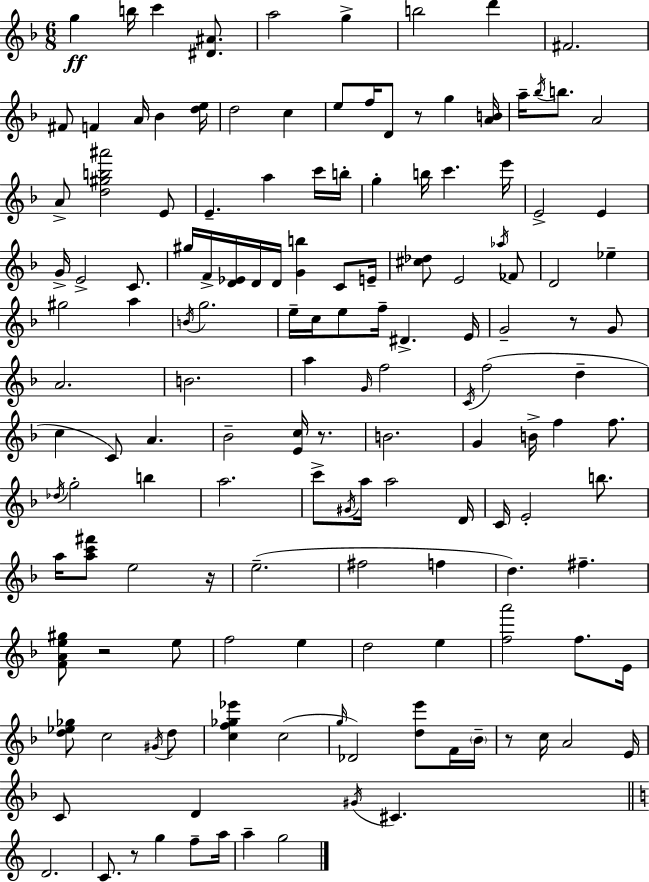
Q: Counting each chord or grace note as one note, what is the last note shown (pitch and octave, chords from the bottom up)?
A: G5